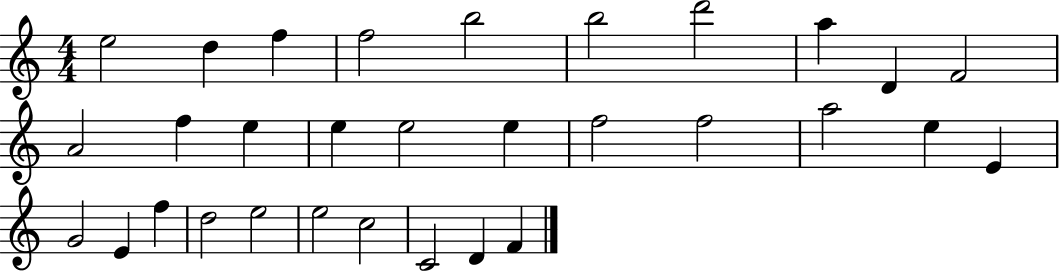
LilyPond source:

{
  \clef treble
  \numericTimeSignature
  \time 4/4
  \key c \major
  e''2 d''4 f''4 | f''2 b''2 | b''2 d'''2 | a''4 d'4 f'2 | \break a'2 f''4 e''4 | e''4 e''2 e''4 | f''2 f''2 | a''2 e''4 e'4 | \break g'2 e'4 f''4 | d''2 e''2 | e''2 c''2 | c'2 d'4 f'4 | \break \bar "|."
}